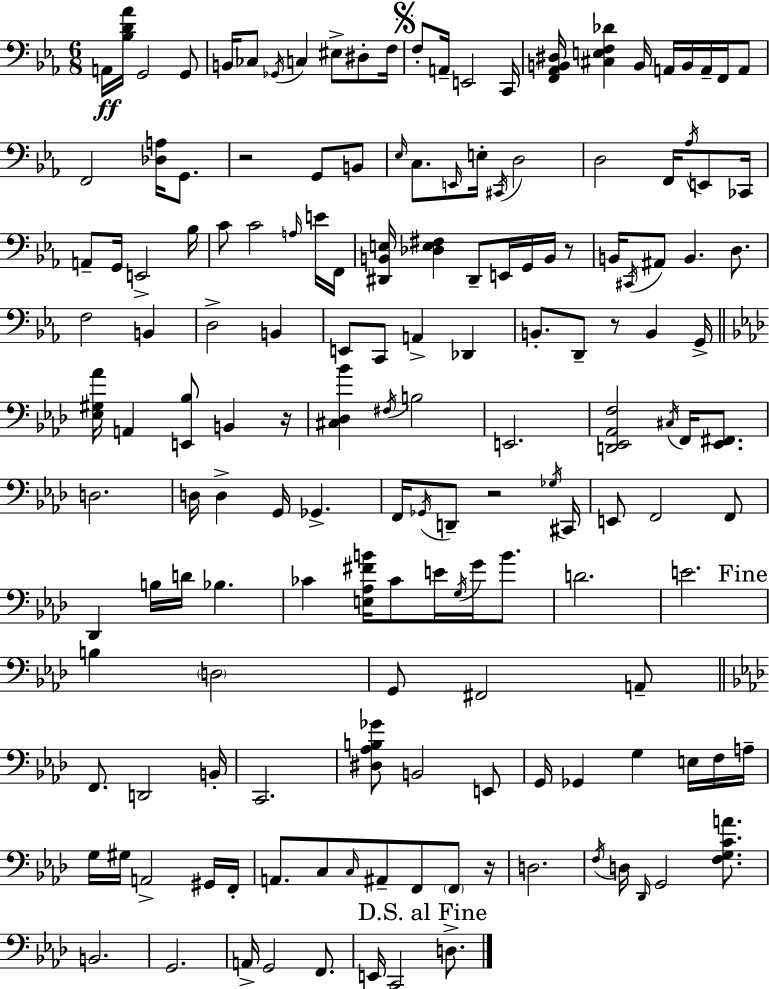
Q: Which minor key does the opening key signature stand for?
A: C minor